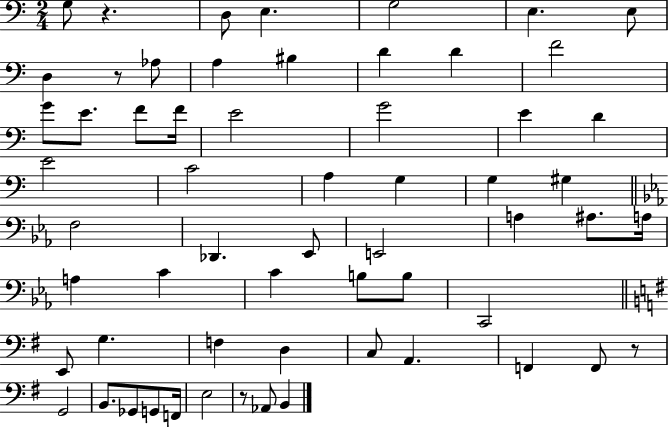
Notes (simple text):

G3/e R/q. D3/e E3/q. G3/h E3/q. E3/e D3/q R/e Ab3/e A3/q B#3/q D4/q D4/q F4/h G4/e E4/e. F4/e F4/s E4/h G4/h E4/q D4/q E4/h C4/h A3/q G3/q G3/q G#3/q F3/h Db2/q. Eb2/e E2/h A3/q A#3/e. A3/s A3/q C4/q C4/q B3/e B3/e C2/h E2/e G3/q. F3/q D3/q C3/e A2/q. F2/q F2/e R/e G2/h B2/e. Gb2/e G2/e F2/s E3/h R/e Ab2/e B2/q